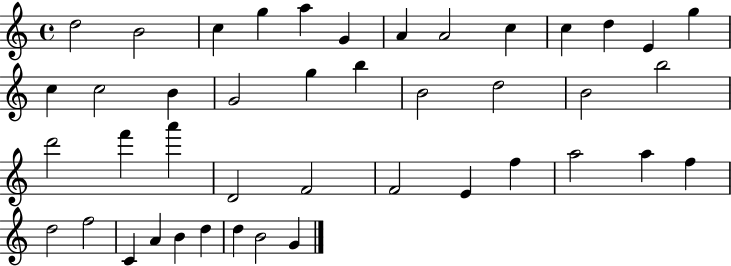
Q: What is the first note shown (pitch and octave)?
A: D5